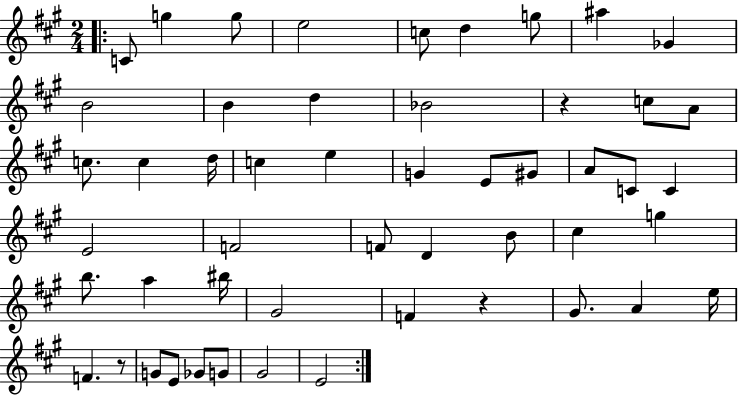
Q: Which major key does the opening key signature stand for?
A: A major